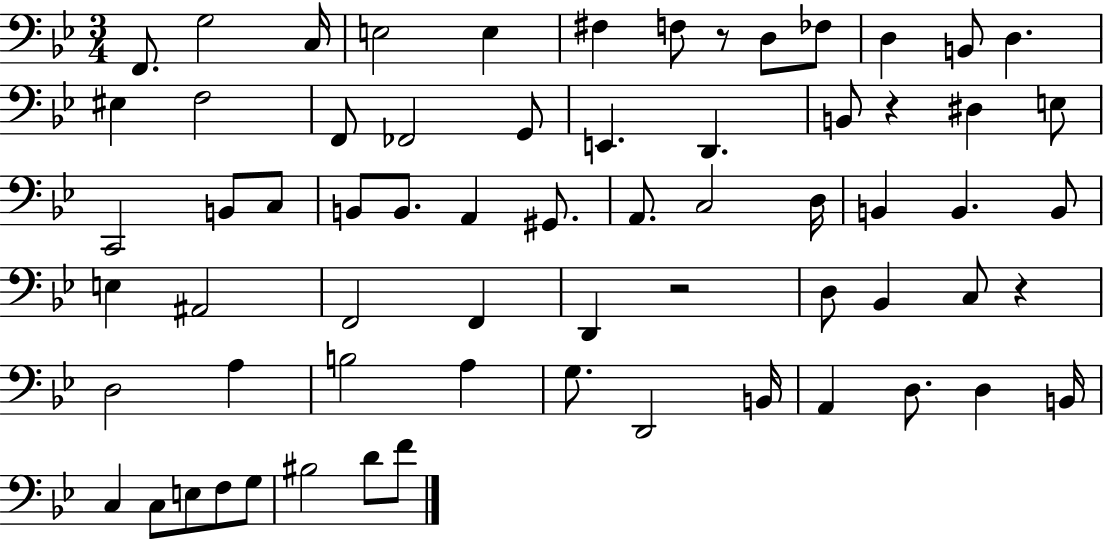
X:1
T:
M:3/4
L:1/8
K:Bb clef=bass
F,,3/2 G,4 C,/2 | =E,4 =E,2 | ^F,2 =F, z D, _F, | D,2 =B,, D,3 |
^E,2 F,4 | F,, _F,,4 G,, | =E,,3 D,,3 | =B,, z2 ^D,2 =E, |
C,,4 =B,, C, | =B,, =B,,3/2 A,,2 ^G,,3/2 | A,,3/2 C,4 D,/2 | =B,,2 =B,,3 =B,, |
=E,2 ^A,,4 | F,,4 F,,2 | D,,2 z4 | D, B,,2 C, z2 |
D,4 A,2 | =B,4 A,2 | G,3/2 D,,4 =B,,/2 | A,,2 D,3/2 D,2 =B,,/2 |
C,2 C, =E, F, G, | ^B,4 D F |]